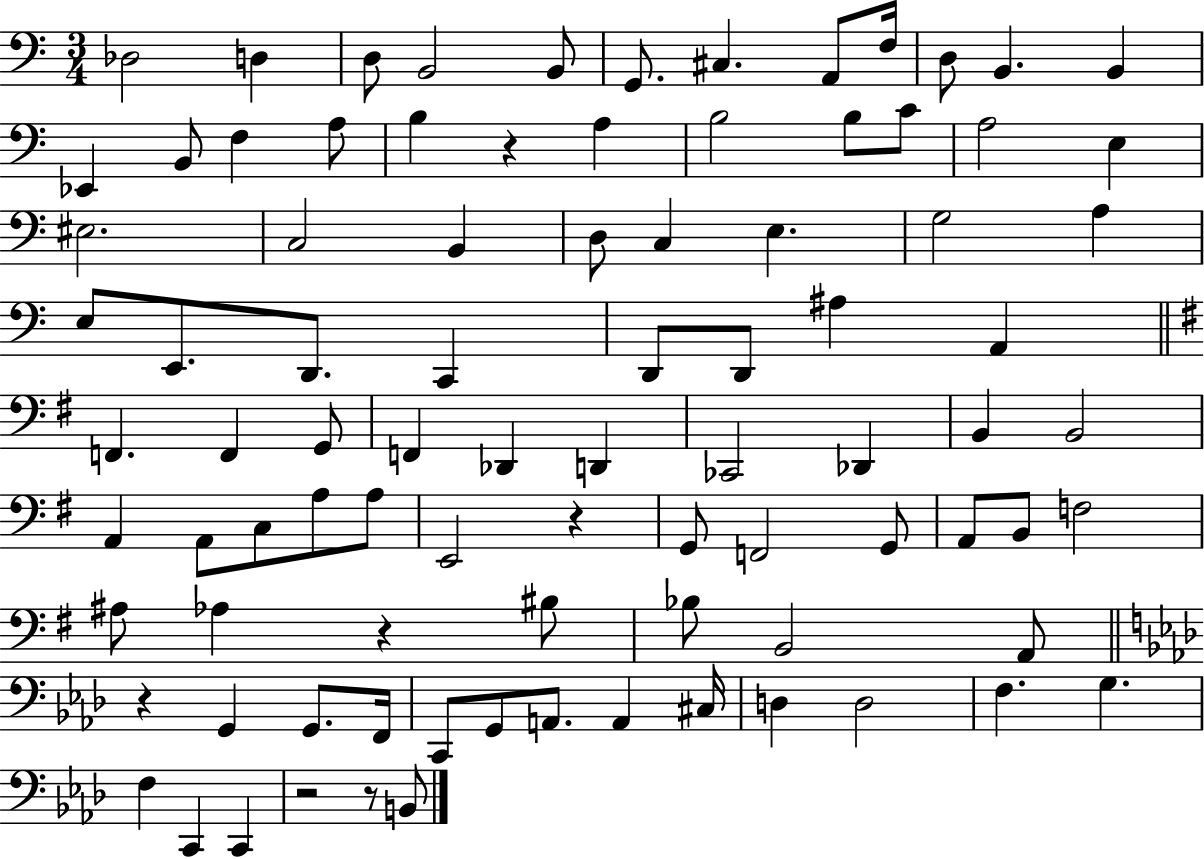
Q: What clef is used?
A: bass